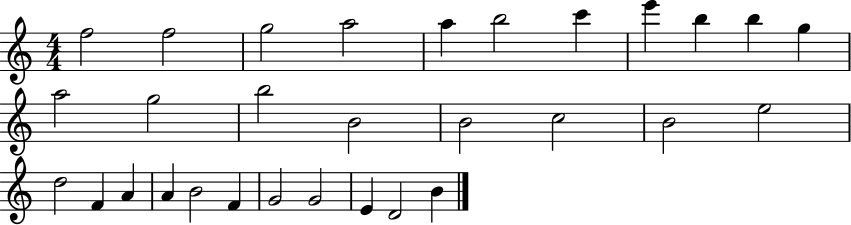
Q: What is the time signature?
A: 4/4